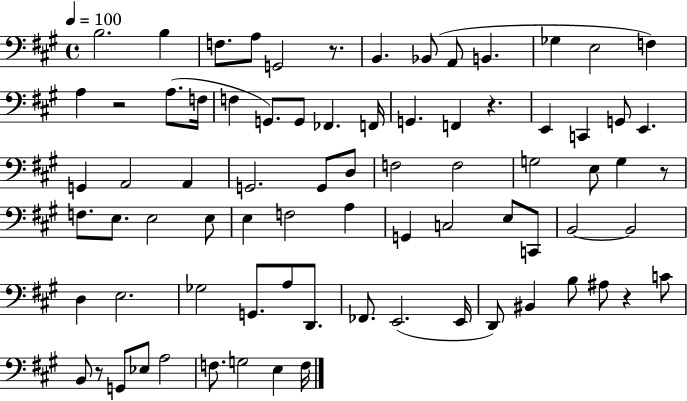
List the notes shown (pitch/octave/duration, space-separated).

B3/h. B3/q F3/e. A3/e G2/h R/e. B2/q. Bb2/e A2/e B2/q. Gb3/q E3/h F3/q A3/q R/h A3/e. F3/s F3/q G2/e. G2/e Fb2/q. F2/s G2/q. F2/q R/q. E2/q C2/q G2/e E2/q. G2/q A2/h A2/q G2/h. G2/e D3/e F3/h F3/h G3/h E3/e G3/q R/e F3/e. E3/e. E3/h E3/e E3/q F3/h A3/q G2/q C3/h E3/e C2/e B2/h B2/h D3/q E3/h. Gb3/h G2/e. A3/e D2/e. Fb2/e. E2/h. E2/s D2/e B#2/q B3/e A#3/e R/q C4/e B2/e R/e G2/e Eb3/e A3/h F3/e. G3/h E3/q F3/s